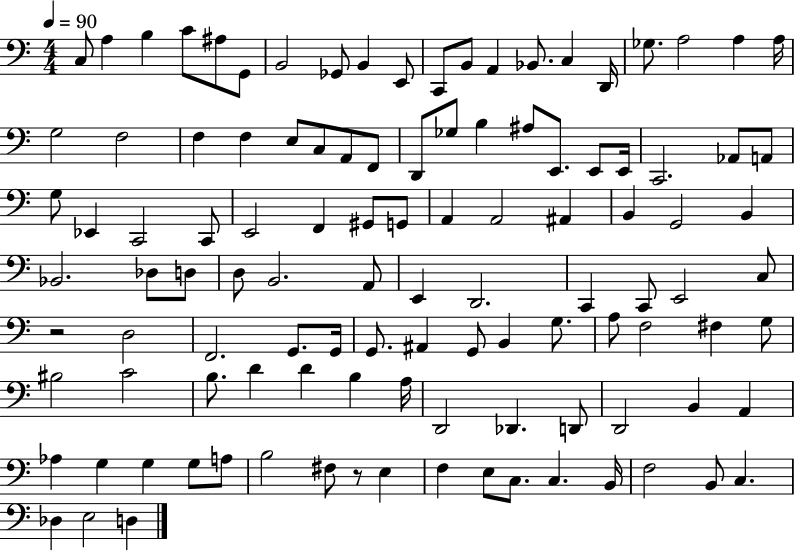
{
  \clef bass
  \numericTimeSignature
  \time 4/4
  \key c \major
  \tempo 4 = 90
  c8 a4 b4 c'8 ais8 g,8 | b,2 ges,8 b,4 e,8 | c,8 b,8 a,4 bes,8. c4 d,16 | ges8. a2 a4 a16 | \break g2 f2 | f4 f4 e8 c8 a,8 f,8 | d,8 ges8 b4 ais8 e,8. e,8 e,16 | c,2. aes,8 a,8 | \break g8 ees,4 c,2 c,8 | e,2 f,4 gis,8 g,8 | a,4 a,2 ais,4 | b,4 g,2 b,4 | \break bes,2. des8 d8 | d8 b,2. a,8 | e,4 d,2. | c,4 c,8 e,2 c8 | \break r2 d2 | f,2. g,8. g,16 | g,8. ais,4 g,8 b,4 g8. | a8 f2 fis4 g8 | \break bis2 c'2 | b8. d'4 d'4 b4 a16 | d,2 des,4. d,8 | d,2 b,4 a,4 | \break aes4 g4 g4 g8 a8 | b2 fis8 r8 e4 | f4 e8 c8. c4. b,16 | f2 b,8 c4. | \break des4 e2 d4 | \bar "|."
}